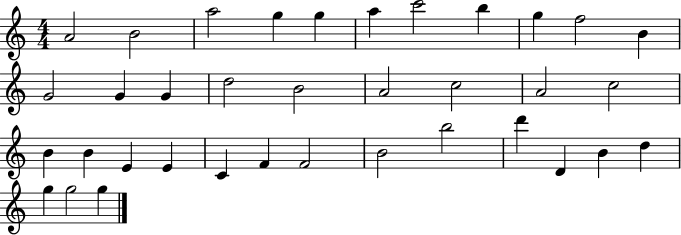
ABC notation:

X:1
T:
M:4/4
L:1/8
K:C
A4 B4 | a4 g2 g2 | a2 c'4 b2 | g2 f4 B2 |
G4 G2 G2 | d4 B4 | A4 c4 | A4 c4 |
B2 B2 E2 E2 | C2 F2 F4 | B4 b4 | d'2 D2 B2 d2 |
g2 g4 g2 |]